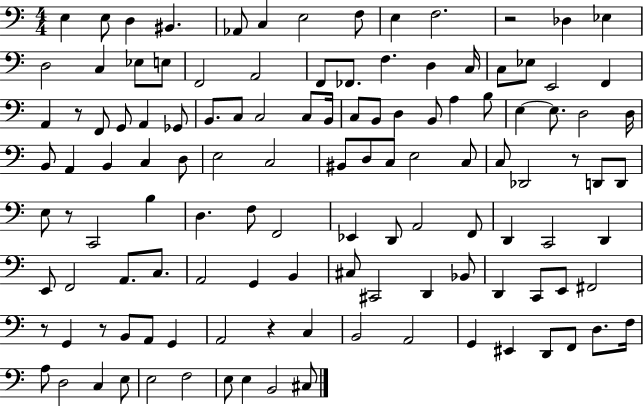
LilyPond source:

{
  \clef bass
  \numericTimeSignature
  \time 4/4
  \key c \major
  e4 e8 d4 bis,4. | aes,8 c4 e2 f8 | e4 f2. | r2 des4 ees4 | \break d2 c4 ees8 e8 | f,2 a,2 | f,8 fes,8. f4. d4 c16 | c8 ees8 e,2 f,4 | \break a,4 r8 f,8 g,8 a,4 ges,8 | b,8. c8 c2 c8 b,16 | c8 b,8 d4 b,8 a4 b8 | e4~ e8. d2 d16 | \break b,8 a,4 b,4 c4 d8 | e2 c2 | bis,8 d8 c8 e2 c8 | c8 des,2 r8 d,8 d,8 | \break e8 r8 c,2 b4 | d4. f8 f,2 | ees,4 d,8 a,2 f,8 | d,4 c,2 d,4 | \break e,8 f,2 a,8. c8. | a,2 g,4 b,4 | cis8 cis,2 d,4 bes,8 | d,4 c,8 e,8 fis,2 | \break r8 g,4 r8 b,8 a,8 g,4 | a,2 r4 c4 | b,2 a,2 | g,4 eis,4 d,8 f,8 d8. f16 | \break a8 d2 c4 e8 | e2 f2 | e8 e4 b,2 cis8 | \bar "|."
}